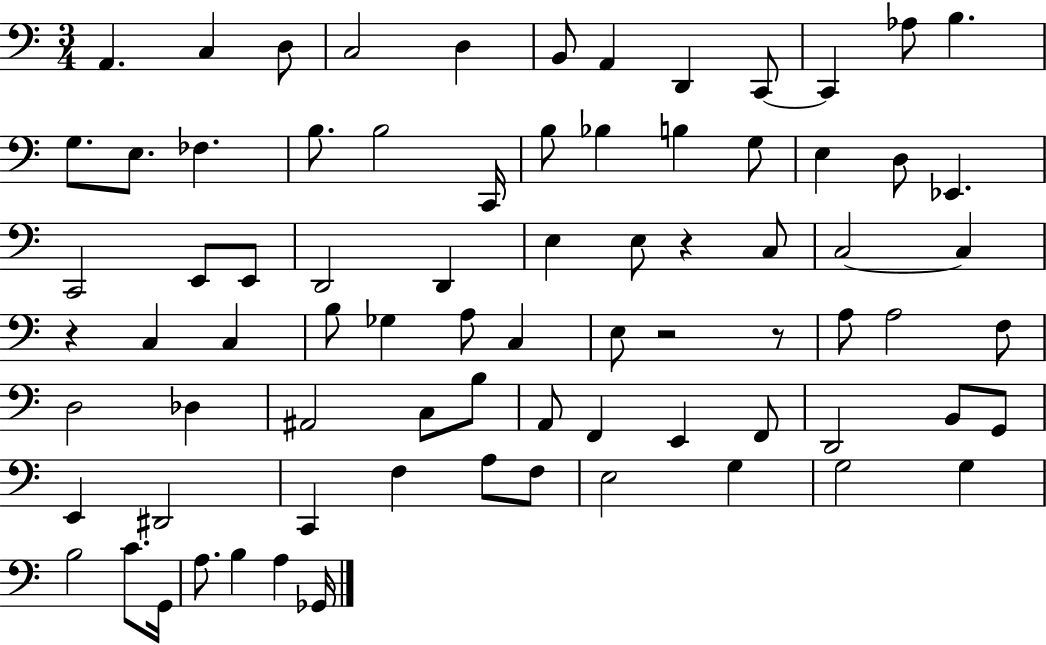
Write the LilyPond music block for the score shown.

{
  \clef bass
  \numericTimeSignature
  \time 3/4
  \key c \major
  a,4. c4 d8 | c2 d4 | b,8 a,4 d,4 c,8~ | c,4 aes8 b4. | \break g8. e8. fes4. | b8. b2 c,16 | b8 bes4 b4 g8 | e4 d8 ees,4. | \break c,2 e,8 e,8 | d,2 d,4 | e4 e8 r4 c8 | c2~ c4 | \break r4 c4 c4 | b8 ges4 a8 c4 | e8 r2 r8 | a8 a2 f8 | \break d2 des4 | ais,2 c8 b8 | a,8 f,4 e,4 f,8 | d,2 b,8 g,8 | \break e,4 dis,2 | c,4 f4 a8 f8 | e2 g4 | g2 g4 | \break b2 c'8. g,16 | a8. b4 a4 ges,16 | \bar "|."
}